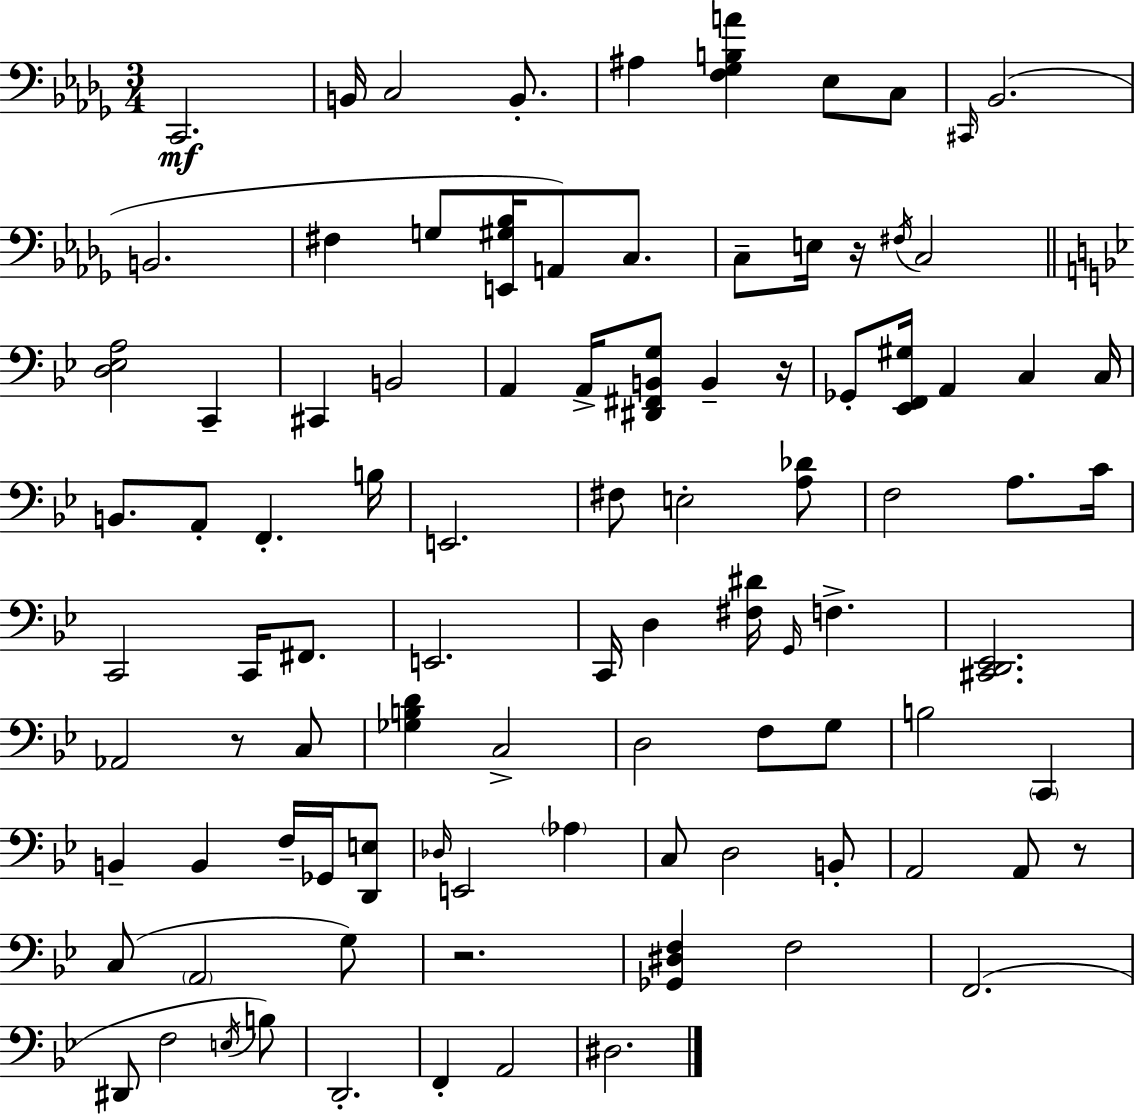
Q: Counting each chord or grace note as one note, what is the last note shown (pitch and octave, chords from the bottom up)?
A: D#3